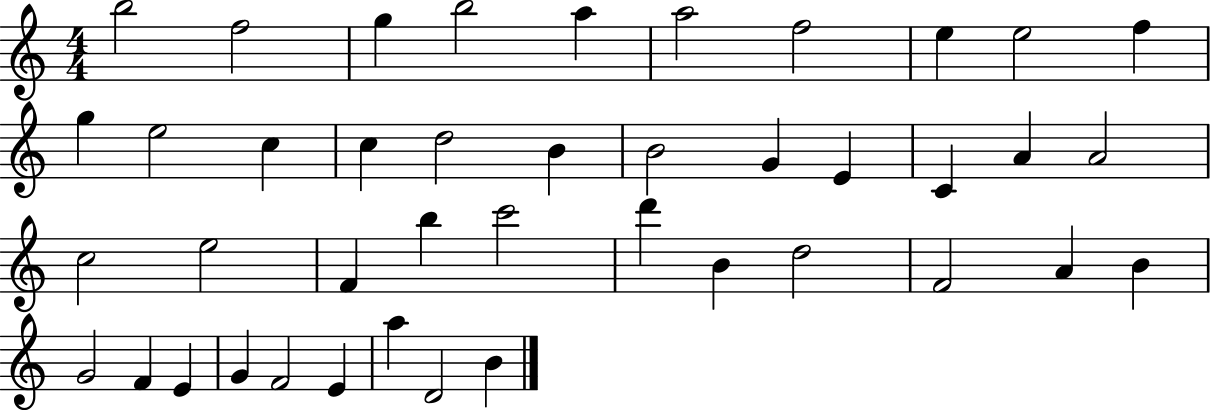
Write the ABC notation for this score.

X:1
T:
M:4/4
L:1/8
K:C
b4 f4 | g2 b4 a2 | a4 f4 | e2 e4 f2 |
g2 e4 c2 | c2 d4 B2 | B4 G2 E2 | C2 A2 A4 |
c4 e4 | F2 b2 c'4 | d'2 B2 d4 | F4 A2 B2 |
G4 F2 E2 | G2 F4 E2 | a2 D4 B2 |]